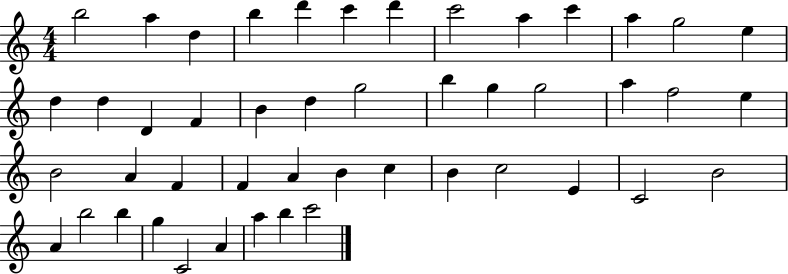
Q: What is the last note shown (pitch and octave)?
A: C6